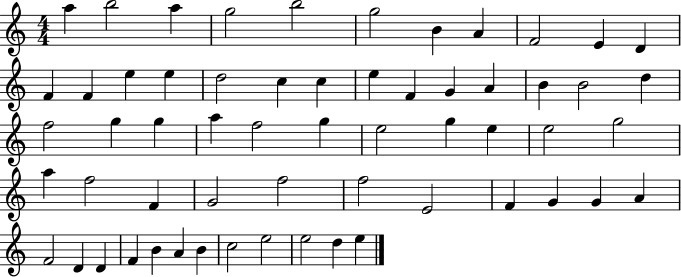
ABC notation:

X:1
T:
M:4/4
L:1/8
K:C
a2 b4 a2 | g4 b4 | g4 B2 A2 | F4 E2 D2 |
F2 F2 e2 e2 | d4 c2 c2 | e2 F2 G2 A2 | B2 B4 d2 |
f4 g2 g2 | a2 f4 g2 | e4 g2 e2 | e4 g4 |
a2 f4 F2 | G4 f4 | f4 E4 | F2 G2 G2 A2 |
F4 D2 D2 | F2 B2 A2 B2 | c4 e4 | e4 d2 e2 |]